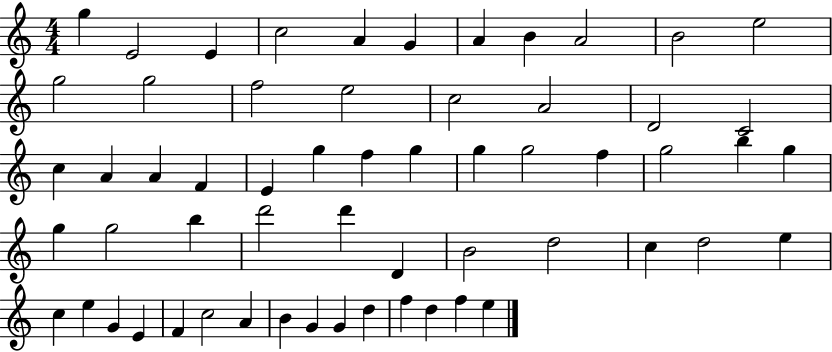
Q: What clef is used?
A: treble